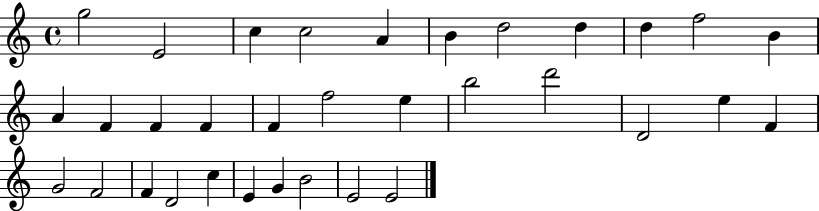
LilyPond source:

{
  \clef treble
  \time 4/4
  \defaultTimeSignature
  \key c \major
  g''2 e'2 | c''4 c''2 a'4 | b'4 d''2 d''4 | d''4 f''2 b'4 | \break a'4 f'4 f'4 f'4 | f'4 f''2 e''4 | b''2 d'''2 | d'2 e''4 f'4 | \break g'2 f'2 | f'4 d'2 c''4 | e'4 g'4 b'2 | e'2 e'2 | \break \bar "|."
}